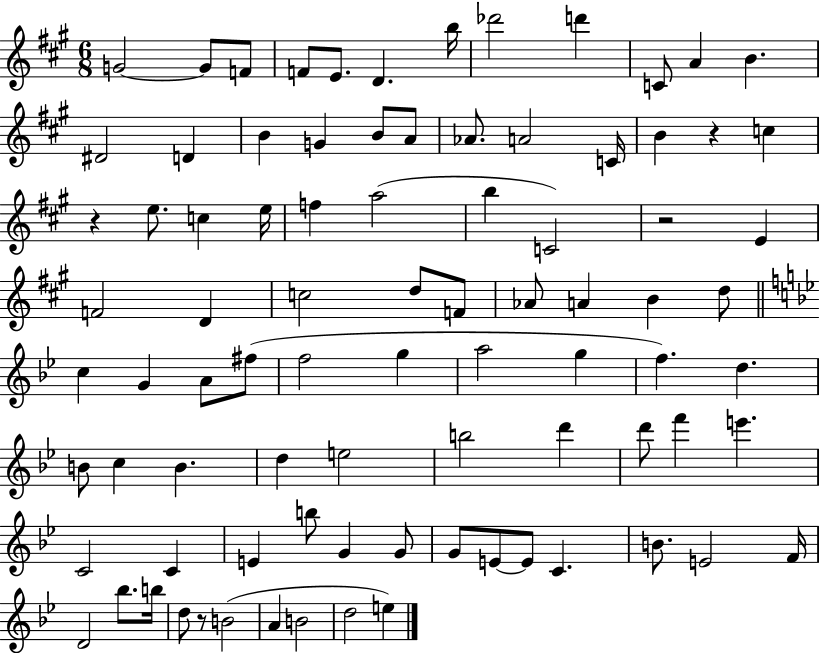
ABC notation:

X:1
T:
M:6/8
L:1/8
K:A
=G4- =G =F | =F E3/2 D3 b/2 | _d'4 =d'2 | =C A2 B3 |
^D4 =D2 | B2 =G2 B A | _A3/2 =A4 =C/2 | B2 z2 =c2 |
z2 e3/2 =c2 e/2 | =f2 (a4 | b2 =C4) | z4 E2 |
=F4 D2 | =c4 d =F | _A =A2 B2 d ||
K:Gm
c2 G2 A (^f | f4 g2 | a4 g2 | f3) d3 |
=B c2 =B3 | d2 =e4 | =b4 d'2 | d' f'2 =e'3 |
C4 C2 | =E2 =b G2 G | G =E- =E C3 | =B3/2 =E4 F/2 |
D4 b3/2 =b/2 | d z (=B4 | A2 =B4 | d4 =e2) |]